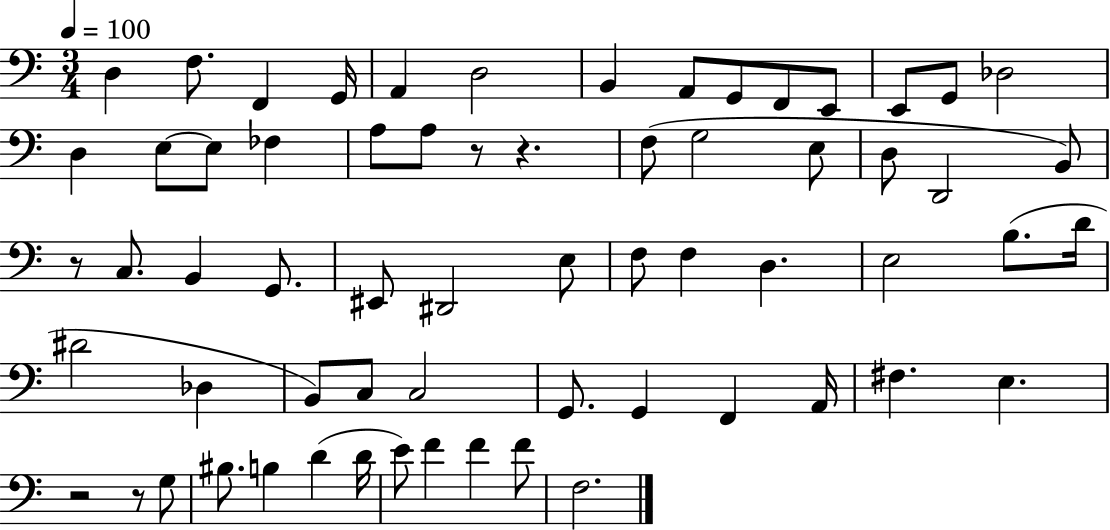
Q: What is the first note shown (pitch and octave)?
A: D3